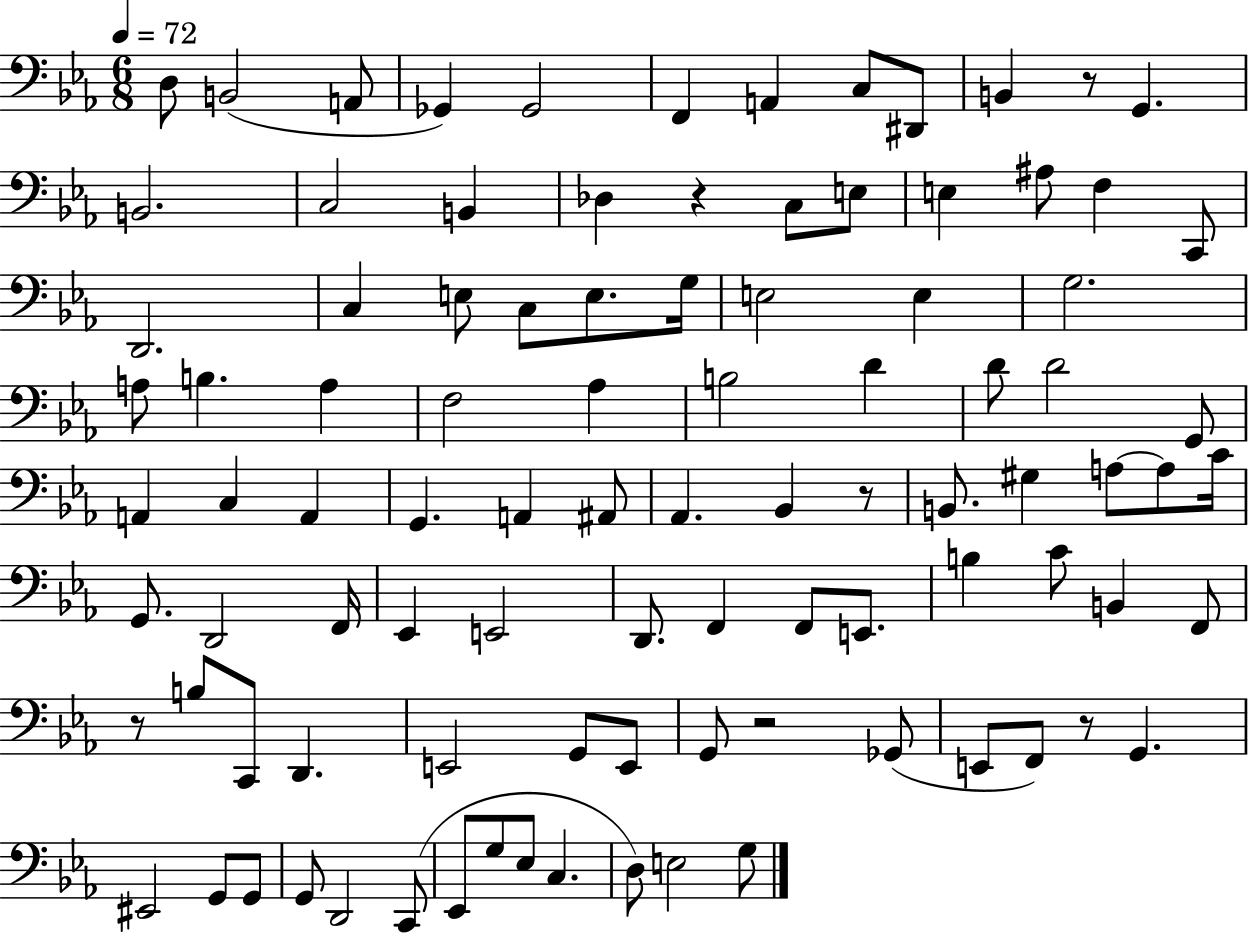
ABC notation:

X:1
T:
M:6/8
L:1/8
Q:1/4=72
K:Eb clef=bass
D, (=B,,4 =A,, | _G,,2) _G,,4 | F,,2 =A,,2 C, ^D,, | =B,,2 z G,,3 |
=B,,6 | C,4 =B,,2 | _D,2 z2 C, =E, | =E,2 ^A, F,2 C,, |
D,,6 | C,2 =E, C, =E,3/2 G,/2 | =E,4 =E,2 | G,6 |
=A, =B,3 =A,2 | F,4 A,2 | =B,4 D2 | D D4 G,, |
=A,,2 C,2 =A,,2 | G,,3 =A,,2 ^A,, | A,,3 B,,2 z | =B,,3/2 ^G,2 =A,- =A, C/2 |
G,,3/2 D,,4 F,,/2 | E,,2 =E,,4 | D,,3/2 F,,2 F,, =E,,3/2 | =B,2 C =B,,2 F,, |
z =B, C,, D,,3 | =E,,4 G,, =E,, | G,, z4 (_G,, | =E,, F,,) z G,,3 |
^E,,4 G,, G,, | G,, D,,4 (C,, | E,, G, E, C,3 | D,) =E,4 G, |]